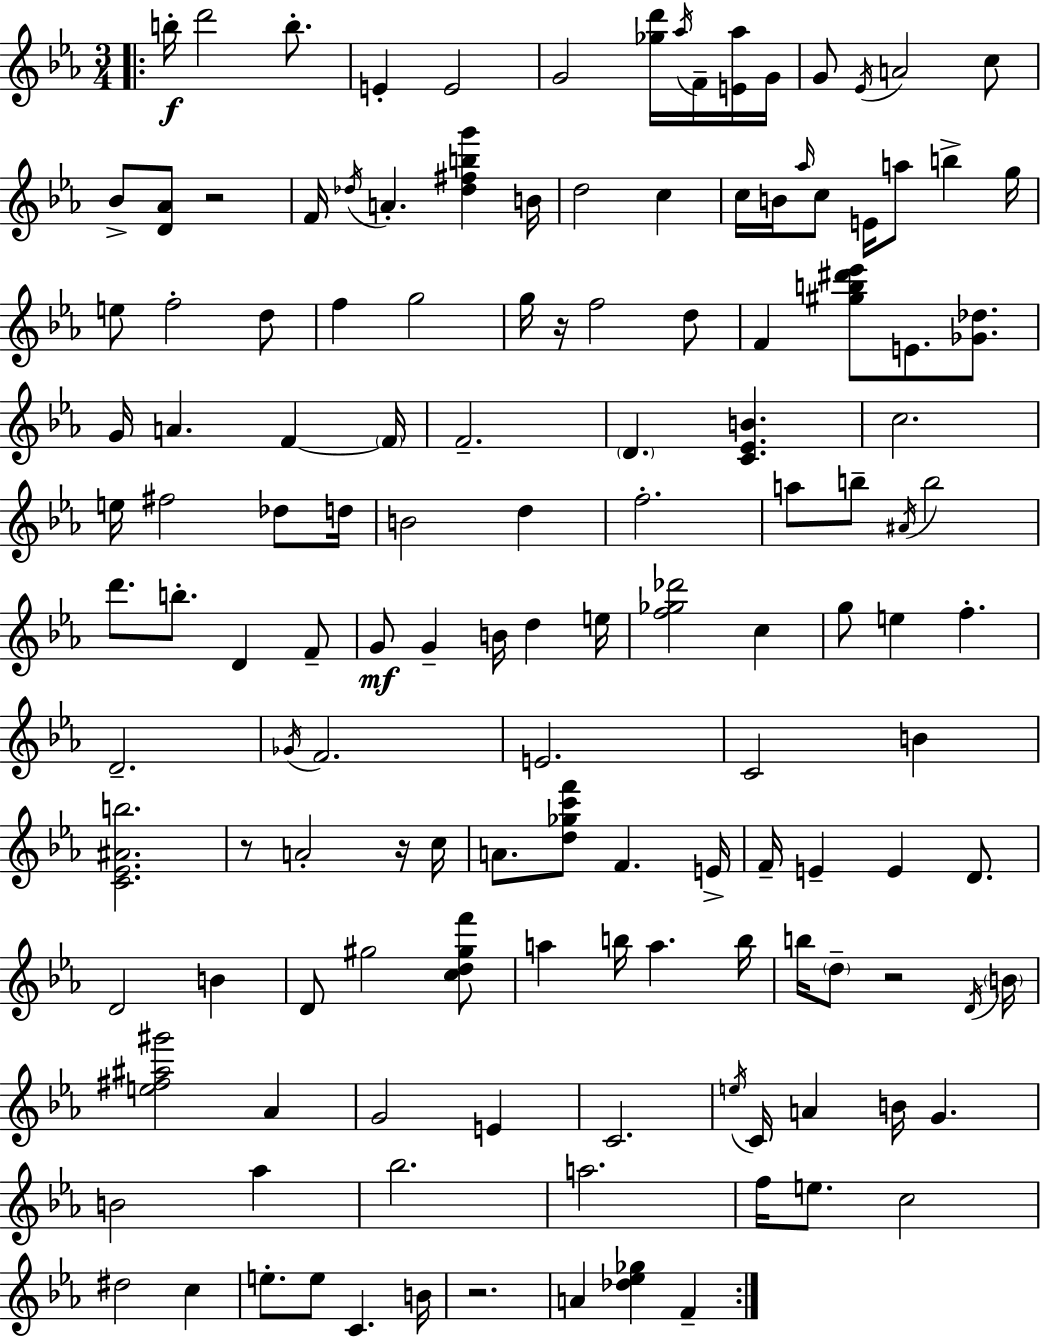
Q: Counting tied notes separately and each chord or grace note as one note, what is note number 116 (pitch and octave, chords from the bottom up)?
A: B4